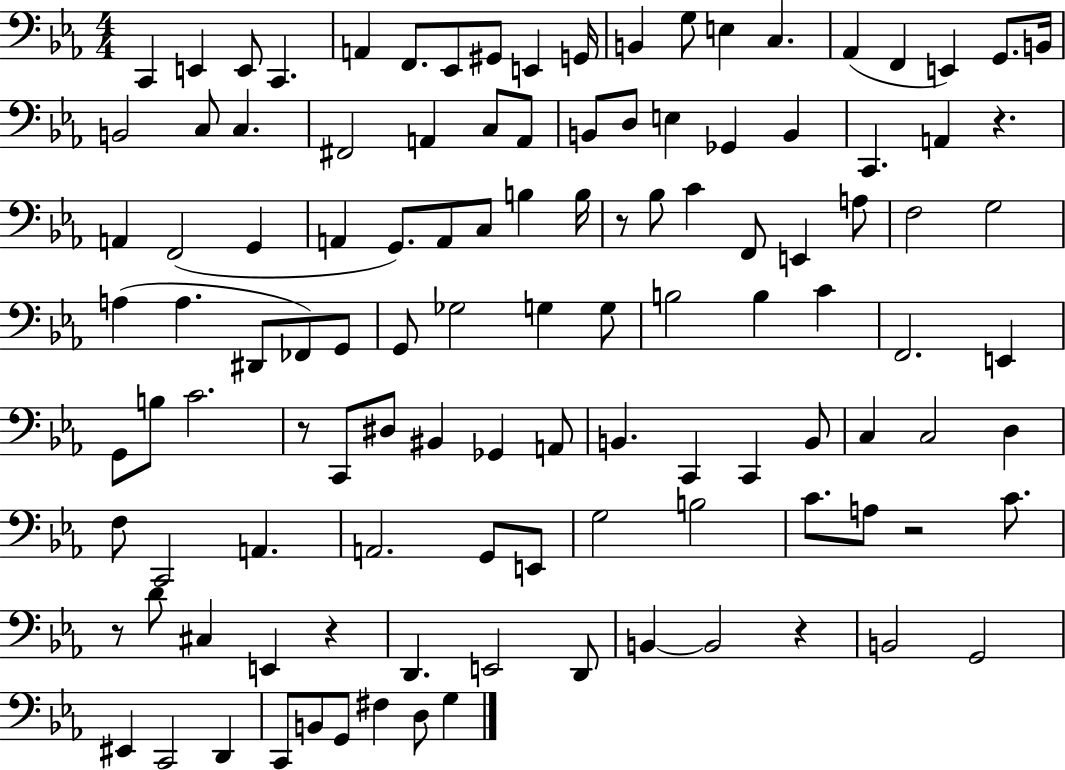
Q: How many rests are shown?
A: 7